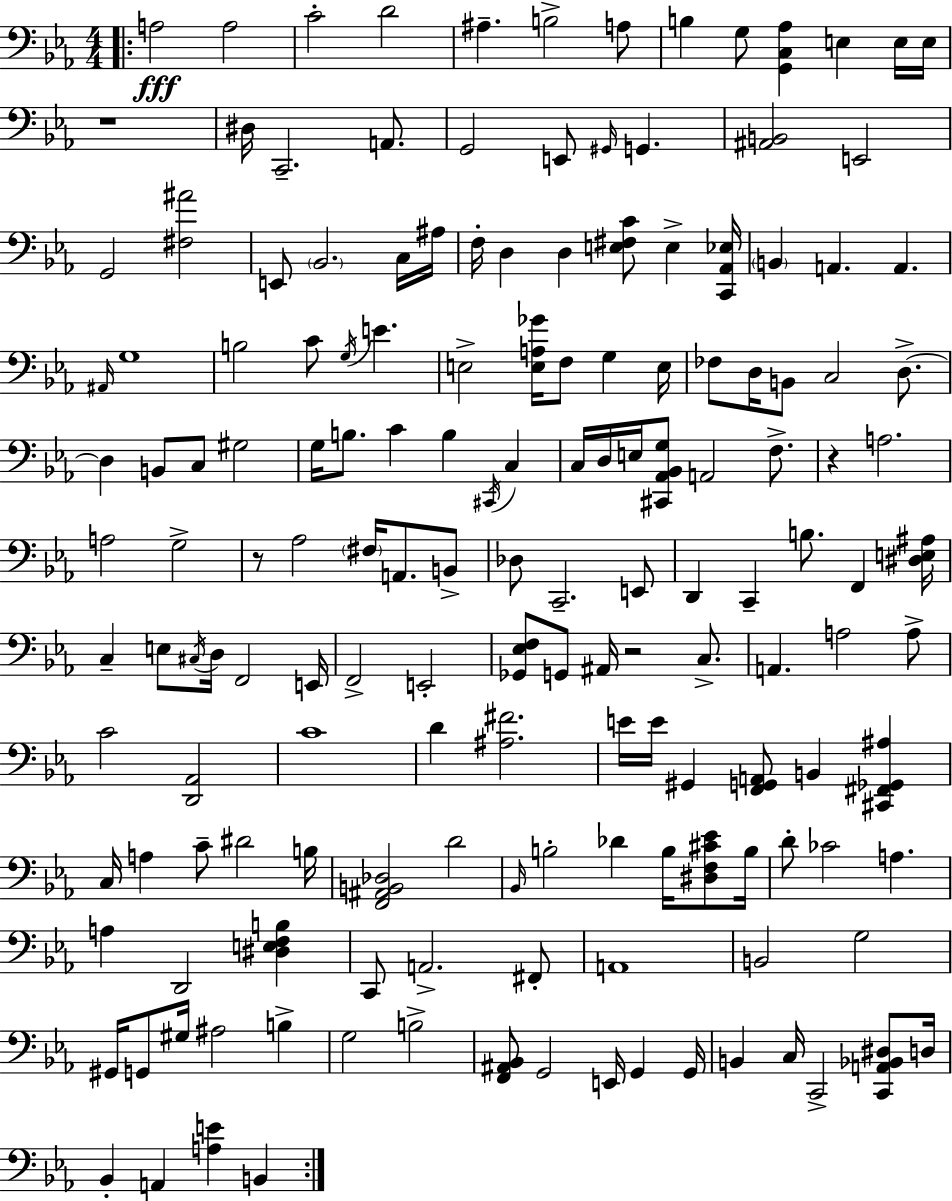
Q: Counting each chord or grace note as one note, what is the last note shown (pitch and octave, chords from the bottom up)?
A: B2